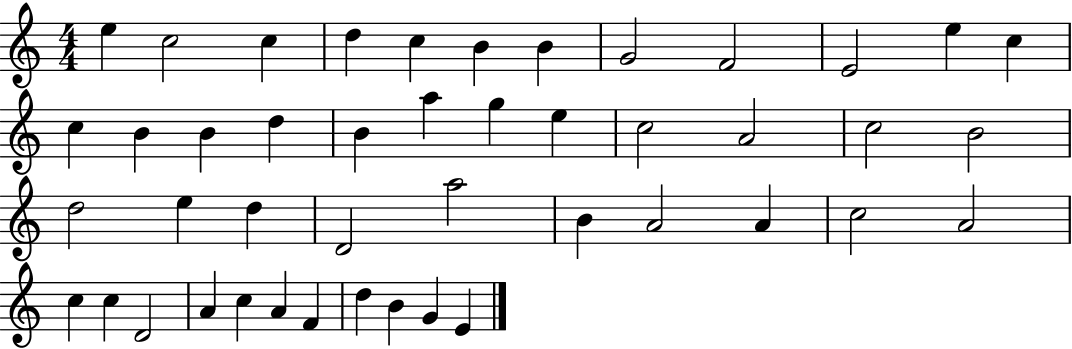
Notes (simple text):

E5/q C5/h C5/q D5/q C5/q B4/q B4/q G4/h F4/h E4/h E5/q C5/q C5/q B4/q B4/q D5/q B4/q A5/q G5/q E5/q C5/h A4/h C5/h B4/h D5/h E5/q D5/q D4/h A5/h B4/q A4/h A4/q C5/h A4/h C5/q C5/q D4/h A4/q C5/q A4/q F4/q D5/q B4/q G4/q E4/q